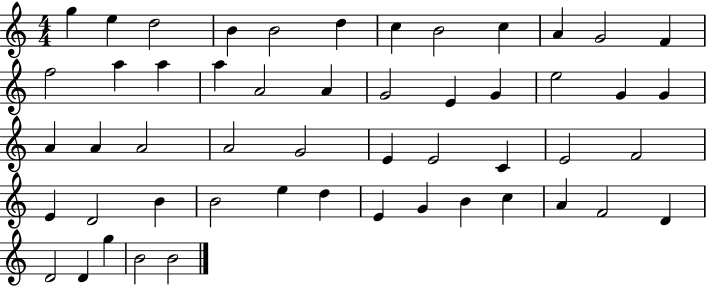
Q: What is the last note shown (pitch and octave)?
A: B4